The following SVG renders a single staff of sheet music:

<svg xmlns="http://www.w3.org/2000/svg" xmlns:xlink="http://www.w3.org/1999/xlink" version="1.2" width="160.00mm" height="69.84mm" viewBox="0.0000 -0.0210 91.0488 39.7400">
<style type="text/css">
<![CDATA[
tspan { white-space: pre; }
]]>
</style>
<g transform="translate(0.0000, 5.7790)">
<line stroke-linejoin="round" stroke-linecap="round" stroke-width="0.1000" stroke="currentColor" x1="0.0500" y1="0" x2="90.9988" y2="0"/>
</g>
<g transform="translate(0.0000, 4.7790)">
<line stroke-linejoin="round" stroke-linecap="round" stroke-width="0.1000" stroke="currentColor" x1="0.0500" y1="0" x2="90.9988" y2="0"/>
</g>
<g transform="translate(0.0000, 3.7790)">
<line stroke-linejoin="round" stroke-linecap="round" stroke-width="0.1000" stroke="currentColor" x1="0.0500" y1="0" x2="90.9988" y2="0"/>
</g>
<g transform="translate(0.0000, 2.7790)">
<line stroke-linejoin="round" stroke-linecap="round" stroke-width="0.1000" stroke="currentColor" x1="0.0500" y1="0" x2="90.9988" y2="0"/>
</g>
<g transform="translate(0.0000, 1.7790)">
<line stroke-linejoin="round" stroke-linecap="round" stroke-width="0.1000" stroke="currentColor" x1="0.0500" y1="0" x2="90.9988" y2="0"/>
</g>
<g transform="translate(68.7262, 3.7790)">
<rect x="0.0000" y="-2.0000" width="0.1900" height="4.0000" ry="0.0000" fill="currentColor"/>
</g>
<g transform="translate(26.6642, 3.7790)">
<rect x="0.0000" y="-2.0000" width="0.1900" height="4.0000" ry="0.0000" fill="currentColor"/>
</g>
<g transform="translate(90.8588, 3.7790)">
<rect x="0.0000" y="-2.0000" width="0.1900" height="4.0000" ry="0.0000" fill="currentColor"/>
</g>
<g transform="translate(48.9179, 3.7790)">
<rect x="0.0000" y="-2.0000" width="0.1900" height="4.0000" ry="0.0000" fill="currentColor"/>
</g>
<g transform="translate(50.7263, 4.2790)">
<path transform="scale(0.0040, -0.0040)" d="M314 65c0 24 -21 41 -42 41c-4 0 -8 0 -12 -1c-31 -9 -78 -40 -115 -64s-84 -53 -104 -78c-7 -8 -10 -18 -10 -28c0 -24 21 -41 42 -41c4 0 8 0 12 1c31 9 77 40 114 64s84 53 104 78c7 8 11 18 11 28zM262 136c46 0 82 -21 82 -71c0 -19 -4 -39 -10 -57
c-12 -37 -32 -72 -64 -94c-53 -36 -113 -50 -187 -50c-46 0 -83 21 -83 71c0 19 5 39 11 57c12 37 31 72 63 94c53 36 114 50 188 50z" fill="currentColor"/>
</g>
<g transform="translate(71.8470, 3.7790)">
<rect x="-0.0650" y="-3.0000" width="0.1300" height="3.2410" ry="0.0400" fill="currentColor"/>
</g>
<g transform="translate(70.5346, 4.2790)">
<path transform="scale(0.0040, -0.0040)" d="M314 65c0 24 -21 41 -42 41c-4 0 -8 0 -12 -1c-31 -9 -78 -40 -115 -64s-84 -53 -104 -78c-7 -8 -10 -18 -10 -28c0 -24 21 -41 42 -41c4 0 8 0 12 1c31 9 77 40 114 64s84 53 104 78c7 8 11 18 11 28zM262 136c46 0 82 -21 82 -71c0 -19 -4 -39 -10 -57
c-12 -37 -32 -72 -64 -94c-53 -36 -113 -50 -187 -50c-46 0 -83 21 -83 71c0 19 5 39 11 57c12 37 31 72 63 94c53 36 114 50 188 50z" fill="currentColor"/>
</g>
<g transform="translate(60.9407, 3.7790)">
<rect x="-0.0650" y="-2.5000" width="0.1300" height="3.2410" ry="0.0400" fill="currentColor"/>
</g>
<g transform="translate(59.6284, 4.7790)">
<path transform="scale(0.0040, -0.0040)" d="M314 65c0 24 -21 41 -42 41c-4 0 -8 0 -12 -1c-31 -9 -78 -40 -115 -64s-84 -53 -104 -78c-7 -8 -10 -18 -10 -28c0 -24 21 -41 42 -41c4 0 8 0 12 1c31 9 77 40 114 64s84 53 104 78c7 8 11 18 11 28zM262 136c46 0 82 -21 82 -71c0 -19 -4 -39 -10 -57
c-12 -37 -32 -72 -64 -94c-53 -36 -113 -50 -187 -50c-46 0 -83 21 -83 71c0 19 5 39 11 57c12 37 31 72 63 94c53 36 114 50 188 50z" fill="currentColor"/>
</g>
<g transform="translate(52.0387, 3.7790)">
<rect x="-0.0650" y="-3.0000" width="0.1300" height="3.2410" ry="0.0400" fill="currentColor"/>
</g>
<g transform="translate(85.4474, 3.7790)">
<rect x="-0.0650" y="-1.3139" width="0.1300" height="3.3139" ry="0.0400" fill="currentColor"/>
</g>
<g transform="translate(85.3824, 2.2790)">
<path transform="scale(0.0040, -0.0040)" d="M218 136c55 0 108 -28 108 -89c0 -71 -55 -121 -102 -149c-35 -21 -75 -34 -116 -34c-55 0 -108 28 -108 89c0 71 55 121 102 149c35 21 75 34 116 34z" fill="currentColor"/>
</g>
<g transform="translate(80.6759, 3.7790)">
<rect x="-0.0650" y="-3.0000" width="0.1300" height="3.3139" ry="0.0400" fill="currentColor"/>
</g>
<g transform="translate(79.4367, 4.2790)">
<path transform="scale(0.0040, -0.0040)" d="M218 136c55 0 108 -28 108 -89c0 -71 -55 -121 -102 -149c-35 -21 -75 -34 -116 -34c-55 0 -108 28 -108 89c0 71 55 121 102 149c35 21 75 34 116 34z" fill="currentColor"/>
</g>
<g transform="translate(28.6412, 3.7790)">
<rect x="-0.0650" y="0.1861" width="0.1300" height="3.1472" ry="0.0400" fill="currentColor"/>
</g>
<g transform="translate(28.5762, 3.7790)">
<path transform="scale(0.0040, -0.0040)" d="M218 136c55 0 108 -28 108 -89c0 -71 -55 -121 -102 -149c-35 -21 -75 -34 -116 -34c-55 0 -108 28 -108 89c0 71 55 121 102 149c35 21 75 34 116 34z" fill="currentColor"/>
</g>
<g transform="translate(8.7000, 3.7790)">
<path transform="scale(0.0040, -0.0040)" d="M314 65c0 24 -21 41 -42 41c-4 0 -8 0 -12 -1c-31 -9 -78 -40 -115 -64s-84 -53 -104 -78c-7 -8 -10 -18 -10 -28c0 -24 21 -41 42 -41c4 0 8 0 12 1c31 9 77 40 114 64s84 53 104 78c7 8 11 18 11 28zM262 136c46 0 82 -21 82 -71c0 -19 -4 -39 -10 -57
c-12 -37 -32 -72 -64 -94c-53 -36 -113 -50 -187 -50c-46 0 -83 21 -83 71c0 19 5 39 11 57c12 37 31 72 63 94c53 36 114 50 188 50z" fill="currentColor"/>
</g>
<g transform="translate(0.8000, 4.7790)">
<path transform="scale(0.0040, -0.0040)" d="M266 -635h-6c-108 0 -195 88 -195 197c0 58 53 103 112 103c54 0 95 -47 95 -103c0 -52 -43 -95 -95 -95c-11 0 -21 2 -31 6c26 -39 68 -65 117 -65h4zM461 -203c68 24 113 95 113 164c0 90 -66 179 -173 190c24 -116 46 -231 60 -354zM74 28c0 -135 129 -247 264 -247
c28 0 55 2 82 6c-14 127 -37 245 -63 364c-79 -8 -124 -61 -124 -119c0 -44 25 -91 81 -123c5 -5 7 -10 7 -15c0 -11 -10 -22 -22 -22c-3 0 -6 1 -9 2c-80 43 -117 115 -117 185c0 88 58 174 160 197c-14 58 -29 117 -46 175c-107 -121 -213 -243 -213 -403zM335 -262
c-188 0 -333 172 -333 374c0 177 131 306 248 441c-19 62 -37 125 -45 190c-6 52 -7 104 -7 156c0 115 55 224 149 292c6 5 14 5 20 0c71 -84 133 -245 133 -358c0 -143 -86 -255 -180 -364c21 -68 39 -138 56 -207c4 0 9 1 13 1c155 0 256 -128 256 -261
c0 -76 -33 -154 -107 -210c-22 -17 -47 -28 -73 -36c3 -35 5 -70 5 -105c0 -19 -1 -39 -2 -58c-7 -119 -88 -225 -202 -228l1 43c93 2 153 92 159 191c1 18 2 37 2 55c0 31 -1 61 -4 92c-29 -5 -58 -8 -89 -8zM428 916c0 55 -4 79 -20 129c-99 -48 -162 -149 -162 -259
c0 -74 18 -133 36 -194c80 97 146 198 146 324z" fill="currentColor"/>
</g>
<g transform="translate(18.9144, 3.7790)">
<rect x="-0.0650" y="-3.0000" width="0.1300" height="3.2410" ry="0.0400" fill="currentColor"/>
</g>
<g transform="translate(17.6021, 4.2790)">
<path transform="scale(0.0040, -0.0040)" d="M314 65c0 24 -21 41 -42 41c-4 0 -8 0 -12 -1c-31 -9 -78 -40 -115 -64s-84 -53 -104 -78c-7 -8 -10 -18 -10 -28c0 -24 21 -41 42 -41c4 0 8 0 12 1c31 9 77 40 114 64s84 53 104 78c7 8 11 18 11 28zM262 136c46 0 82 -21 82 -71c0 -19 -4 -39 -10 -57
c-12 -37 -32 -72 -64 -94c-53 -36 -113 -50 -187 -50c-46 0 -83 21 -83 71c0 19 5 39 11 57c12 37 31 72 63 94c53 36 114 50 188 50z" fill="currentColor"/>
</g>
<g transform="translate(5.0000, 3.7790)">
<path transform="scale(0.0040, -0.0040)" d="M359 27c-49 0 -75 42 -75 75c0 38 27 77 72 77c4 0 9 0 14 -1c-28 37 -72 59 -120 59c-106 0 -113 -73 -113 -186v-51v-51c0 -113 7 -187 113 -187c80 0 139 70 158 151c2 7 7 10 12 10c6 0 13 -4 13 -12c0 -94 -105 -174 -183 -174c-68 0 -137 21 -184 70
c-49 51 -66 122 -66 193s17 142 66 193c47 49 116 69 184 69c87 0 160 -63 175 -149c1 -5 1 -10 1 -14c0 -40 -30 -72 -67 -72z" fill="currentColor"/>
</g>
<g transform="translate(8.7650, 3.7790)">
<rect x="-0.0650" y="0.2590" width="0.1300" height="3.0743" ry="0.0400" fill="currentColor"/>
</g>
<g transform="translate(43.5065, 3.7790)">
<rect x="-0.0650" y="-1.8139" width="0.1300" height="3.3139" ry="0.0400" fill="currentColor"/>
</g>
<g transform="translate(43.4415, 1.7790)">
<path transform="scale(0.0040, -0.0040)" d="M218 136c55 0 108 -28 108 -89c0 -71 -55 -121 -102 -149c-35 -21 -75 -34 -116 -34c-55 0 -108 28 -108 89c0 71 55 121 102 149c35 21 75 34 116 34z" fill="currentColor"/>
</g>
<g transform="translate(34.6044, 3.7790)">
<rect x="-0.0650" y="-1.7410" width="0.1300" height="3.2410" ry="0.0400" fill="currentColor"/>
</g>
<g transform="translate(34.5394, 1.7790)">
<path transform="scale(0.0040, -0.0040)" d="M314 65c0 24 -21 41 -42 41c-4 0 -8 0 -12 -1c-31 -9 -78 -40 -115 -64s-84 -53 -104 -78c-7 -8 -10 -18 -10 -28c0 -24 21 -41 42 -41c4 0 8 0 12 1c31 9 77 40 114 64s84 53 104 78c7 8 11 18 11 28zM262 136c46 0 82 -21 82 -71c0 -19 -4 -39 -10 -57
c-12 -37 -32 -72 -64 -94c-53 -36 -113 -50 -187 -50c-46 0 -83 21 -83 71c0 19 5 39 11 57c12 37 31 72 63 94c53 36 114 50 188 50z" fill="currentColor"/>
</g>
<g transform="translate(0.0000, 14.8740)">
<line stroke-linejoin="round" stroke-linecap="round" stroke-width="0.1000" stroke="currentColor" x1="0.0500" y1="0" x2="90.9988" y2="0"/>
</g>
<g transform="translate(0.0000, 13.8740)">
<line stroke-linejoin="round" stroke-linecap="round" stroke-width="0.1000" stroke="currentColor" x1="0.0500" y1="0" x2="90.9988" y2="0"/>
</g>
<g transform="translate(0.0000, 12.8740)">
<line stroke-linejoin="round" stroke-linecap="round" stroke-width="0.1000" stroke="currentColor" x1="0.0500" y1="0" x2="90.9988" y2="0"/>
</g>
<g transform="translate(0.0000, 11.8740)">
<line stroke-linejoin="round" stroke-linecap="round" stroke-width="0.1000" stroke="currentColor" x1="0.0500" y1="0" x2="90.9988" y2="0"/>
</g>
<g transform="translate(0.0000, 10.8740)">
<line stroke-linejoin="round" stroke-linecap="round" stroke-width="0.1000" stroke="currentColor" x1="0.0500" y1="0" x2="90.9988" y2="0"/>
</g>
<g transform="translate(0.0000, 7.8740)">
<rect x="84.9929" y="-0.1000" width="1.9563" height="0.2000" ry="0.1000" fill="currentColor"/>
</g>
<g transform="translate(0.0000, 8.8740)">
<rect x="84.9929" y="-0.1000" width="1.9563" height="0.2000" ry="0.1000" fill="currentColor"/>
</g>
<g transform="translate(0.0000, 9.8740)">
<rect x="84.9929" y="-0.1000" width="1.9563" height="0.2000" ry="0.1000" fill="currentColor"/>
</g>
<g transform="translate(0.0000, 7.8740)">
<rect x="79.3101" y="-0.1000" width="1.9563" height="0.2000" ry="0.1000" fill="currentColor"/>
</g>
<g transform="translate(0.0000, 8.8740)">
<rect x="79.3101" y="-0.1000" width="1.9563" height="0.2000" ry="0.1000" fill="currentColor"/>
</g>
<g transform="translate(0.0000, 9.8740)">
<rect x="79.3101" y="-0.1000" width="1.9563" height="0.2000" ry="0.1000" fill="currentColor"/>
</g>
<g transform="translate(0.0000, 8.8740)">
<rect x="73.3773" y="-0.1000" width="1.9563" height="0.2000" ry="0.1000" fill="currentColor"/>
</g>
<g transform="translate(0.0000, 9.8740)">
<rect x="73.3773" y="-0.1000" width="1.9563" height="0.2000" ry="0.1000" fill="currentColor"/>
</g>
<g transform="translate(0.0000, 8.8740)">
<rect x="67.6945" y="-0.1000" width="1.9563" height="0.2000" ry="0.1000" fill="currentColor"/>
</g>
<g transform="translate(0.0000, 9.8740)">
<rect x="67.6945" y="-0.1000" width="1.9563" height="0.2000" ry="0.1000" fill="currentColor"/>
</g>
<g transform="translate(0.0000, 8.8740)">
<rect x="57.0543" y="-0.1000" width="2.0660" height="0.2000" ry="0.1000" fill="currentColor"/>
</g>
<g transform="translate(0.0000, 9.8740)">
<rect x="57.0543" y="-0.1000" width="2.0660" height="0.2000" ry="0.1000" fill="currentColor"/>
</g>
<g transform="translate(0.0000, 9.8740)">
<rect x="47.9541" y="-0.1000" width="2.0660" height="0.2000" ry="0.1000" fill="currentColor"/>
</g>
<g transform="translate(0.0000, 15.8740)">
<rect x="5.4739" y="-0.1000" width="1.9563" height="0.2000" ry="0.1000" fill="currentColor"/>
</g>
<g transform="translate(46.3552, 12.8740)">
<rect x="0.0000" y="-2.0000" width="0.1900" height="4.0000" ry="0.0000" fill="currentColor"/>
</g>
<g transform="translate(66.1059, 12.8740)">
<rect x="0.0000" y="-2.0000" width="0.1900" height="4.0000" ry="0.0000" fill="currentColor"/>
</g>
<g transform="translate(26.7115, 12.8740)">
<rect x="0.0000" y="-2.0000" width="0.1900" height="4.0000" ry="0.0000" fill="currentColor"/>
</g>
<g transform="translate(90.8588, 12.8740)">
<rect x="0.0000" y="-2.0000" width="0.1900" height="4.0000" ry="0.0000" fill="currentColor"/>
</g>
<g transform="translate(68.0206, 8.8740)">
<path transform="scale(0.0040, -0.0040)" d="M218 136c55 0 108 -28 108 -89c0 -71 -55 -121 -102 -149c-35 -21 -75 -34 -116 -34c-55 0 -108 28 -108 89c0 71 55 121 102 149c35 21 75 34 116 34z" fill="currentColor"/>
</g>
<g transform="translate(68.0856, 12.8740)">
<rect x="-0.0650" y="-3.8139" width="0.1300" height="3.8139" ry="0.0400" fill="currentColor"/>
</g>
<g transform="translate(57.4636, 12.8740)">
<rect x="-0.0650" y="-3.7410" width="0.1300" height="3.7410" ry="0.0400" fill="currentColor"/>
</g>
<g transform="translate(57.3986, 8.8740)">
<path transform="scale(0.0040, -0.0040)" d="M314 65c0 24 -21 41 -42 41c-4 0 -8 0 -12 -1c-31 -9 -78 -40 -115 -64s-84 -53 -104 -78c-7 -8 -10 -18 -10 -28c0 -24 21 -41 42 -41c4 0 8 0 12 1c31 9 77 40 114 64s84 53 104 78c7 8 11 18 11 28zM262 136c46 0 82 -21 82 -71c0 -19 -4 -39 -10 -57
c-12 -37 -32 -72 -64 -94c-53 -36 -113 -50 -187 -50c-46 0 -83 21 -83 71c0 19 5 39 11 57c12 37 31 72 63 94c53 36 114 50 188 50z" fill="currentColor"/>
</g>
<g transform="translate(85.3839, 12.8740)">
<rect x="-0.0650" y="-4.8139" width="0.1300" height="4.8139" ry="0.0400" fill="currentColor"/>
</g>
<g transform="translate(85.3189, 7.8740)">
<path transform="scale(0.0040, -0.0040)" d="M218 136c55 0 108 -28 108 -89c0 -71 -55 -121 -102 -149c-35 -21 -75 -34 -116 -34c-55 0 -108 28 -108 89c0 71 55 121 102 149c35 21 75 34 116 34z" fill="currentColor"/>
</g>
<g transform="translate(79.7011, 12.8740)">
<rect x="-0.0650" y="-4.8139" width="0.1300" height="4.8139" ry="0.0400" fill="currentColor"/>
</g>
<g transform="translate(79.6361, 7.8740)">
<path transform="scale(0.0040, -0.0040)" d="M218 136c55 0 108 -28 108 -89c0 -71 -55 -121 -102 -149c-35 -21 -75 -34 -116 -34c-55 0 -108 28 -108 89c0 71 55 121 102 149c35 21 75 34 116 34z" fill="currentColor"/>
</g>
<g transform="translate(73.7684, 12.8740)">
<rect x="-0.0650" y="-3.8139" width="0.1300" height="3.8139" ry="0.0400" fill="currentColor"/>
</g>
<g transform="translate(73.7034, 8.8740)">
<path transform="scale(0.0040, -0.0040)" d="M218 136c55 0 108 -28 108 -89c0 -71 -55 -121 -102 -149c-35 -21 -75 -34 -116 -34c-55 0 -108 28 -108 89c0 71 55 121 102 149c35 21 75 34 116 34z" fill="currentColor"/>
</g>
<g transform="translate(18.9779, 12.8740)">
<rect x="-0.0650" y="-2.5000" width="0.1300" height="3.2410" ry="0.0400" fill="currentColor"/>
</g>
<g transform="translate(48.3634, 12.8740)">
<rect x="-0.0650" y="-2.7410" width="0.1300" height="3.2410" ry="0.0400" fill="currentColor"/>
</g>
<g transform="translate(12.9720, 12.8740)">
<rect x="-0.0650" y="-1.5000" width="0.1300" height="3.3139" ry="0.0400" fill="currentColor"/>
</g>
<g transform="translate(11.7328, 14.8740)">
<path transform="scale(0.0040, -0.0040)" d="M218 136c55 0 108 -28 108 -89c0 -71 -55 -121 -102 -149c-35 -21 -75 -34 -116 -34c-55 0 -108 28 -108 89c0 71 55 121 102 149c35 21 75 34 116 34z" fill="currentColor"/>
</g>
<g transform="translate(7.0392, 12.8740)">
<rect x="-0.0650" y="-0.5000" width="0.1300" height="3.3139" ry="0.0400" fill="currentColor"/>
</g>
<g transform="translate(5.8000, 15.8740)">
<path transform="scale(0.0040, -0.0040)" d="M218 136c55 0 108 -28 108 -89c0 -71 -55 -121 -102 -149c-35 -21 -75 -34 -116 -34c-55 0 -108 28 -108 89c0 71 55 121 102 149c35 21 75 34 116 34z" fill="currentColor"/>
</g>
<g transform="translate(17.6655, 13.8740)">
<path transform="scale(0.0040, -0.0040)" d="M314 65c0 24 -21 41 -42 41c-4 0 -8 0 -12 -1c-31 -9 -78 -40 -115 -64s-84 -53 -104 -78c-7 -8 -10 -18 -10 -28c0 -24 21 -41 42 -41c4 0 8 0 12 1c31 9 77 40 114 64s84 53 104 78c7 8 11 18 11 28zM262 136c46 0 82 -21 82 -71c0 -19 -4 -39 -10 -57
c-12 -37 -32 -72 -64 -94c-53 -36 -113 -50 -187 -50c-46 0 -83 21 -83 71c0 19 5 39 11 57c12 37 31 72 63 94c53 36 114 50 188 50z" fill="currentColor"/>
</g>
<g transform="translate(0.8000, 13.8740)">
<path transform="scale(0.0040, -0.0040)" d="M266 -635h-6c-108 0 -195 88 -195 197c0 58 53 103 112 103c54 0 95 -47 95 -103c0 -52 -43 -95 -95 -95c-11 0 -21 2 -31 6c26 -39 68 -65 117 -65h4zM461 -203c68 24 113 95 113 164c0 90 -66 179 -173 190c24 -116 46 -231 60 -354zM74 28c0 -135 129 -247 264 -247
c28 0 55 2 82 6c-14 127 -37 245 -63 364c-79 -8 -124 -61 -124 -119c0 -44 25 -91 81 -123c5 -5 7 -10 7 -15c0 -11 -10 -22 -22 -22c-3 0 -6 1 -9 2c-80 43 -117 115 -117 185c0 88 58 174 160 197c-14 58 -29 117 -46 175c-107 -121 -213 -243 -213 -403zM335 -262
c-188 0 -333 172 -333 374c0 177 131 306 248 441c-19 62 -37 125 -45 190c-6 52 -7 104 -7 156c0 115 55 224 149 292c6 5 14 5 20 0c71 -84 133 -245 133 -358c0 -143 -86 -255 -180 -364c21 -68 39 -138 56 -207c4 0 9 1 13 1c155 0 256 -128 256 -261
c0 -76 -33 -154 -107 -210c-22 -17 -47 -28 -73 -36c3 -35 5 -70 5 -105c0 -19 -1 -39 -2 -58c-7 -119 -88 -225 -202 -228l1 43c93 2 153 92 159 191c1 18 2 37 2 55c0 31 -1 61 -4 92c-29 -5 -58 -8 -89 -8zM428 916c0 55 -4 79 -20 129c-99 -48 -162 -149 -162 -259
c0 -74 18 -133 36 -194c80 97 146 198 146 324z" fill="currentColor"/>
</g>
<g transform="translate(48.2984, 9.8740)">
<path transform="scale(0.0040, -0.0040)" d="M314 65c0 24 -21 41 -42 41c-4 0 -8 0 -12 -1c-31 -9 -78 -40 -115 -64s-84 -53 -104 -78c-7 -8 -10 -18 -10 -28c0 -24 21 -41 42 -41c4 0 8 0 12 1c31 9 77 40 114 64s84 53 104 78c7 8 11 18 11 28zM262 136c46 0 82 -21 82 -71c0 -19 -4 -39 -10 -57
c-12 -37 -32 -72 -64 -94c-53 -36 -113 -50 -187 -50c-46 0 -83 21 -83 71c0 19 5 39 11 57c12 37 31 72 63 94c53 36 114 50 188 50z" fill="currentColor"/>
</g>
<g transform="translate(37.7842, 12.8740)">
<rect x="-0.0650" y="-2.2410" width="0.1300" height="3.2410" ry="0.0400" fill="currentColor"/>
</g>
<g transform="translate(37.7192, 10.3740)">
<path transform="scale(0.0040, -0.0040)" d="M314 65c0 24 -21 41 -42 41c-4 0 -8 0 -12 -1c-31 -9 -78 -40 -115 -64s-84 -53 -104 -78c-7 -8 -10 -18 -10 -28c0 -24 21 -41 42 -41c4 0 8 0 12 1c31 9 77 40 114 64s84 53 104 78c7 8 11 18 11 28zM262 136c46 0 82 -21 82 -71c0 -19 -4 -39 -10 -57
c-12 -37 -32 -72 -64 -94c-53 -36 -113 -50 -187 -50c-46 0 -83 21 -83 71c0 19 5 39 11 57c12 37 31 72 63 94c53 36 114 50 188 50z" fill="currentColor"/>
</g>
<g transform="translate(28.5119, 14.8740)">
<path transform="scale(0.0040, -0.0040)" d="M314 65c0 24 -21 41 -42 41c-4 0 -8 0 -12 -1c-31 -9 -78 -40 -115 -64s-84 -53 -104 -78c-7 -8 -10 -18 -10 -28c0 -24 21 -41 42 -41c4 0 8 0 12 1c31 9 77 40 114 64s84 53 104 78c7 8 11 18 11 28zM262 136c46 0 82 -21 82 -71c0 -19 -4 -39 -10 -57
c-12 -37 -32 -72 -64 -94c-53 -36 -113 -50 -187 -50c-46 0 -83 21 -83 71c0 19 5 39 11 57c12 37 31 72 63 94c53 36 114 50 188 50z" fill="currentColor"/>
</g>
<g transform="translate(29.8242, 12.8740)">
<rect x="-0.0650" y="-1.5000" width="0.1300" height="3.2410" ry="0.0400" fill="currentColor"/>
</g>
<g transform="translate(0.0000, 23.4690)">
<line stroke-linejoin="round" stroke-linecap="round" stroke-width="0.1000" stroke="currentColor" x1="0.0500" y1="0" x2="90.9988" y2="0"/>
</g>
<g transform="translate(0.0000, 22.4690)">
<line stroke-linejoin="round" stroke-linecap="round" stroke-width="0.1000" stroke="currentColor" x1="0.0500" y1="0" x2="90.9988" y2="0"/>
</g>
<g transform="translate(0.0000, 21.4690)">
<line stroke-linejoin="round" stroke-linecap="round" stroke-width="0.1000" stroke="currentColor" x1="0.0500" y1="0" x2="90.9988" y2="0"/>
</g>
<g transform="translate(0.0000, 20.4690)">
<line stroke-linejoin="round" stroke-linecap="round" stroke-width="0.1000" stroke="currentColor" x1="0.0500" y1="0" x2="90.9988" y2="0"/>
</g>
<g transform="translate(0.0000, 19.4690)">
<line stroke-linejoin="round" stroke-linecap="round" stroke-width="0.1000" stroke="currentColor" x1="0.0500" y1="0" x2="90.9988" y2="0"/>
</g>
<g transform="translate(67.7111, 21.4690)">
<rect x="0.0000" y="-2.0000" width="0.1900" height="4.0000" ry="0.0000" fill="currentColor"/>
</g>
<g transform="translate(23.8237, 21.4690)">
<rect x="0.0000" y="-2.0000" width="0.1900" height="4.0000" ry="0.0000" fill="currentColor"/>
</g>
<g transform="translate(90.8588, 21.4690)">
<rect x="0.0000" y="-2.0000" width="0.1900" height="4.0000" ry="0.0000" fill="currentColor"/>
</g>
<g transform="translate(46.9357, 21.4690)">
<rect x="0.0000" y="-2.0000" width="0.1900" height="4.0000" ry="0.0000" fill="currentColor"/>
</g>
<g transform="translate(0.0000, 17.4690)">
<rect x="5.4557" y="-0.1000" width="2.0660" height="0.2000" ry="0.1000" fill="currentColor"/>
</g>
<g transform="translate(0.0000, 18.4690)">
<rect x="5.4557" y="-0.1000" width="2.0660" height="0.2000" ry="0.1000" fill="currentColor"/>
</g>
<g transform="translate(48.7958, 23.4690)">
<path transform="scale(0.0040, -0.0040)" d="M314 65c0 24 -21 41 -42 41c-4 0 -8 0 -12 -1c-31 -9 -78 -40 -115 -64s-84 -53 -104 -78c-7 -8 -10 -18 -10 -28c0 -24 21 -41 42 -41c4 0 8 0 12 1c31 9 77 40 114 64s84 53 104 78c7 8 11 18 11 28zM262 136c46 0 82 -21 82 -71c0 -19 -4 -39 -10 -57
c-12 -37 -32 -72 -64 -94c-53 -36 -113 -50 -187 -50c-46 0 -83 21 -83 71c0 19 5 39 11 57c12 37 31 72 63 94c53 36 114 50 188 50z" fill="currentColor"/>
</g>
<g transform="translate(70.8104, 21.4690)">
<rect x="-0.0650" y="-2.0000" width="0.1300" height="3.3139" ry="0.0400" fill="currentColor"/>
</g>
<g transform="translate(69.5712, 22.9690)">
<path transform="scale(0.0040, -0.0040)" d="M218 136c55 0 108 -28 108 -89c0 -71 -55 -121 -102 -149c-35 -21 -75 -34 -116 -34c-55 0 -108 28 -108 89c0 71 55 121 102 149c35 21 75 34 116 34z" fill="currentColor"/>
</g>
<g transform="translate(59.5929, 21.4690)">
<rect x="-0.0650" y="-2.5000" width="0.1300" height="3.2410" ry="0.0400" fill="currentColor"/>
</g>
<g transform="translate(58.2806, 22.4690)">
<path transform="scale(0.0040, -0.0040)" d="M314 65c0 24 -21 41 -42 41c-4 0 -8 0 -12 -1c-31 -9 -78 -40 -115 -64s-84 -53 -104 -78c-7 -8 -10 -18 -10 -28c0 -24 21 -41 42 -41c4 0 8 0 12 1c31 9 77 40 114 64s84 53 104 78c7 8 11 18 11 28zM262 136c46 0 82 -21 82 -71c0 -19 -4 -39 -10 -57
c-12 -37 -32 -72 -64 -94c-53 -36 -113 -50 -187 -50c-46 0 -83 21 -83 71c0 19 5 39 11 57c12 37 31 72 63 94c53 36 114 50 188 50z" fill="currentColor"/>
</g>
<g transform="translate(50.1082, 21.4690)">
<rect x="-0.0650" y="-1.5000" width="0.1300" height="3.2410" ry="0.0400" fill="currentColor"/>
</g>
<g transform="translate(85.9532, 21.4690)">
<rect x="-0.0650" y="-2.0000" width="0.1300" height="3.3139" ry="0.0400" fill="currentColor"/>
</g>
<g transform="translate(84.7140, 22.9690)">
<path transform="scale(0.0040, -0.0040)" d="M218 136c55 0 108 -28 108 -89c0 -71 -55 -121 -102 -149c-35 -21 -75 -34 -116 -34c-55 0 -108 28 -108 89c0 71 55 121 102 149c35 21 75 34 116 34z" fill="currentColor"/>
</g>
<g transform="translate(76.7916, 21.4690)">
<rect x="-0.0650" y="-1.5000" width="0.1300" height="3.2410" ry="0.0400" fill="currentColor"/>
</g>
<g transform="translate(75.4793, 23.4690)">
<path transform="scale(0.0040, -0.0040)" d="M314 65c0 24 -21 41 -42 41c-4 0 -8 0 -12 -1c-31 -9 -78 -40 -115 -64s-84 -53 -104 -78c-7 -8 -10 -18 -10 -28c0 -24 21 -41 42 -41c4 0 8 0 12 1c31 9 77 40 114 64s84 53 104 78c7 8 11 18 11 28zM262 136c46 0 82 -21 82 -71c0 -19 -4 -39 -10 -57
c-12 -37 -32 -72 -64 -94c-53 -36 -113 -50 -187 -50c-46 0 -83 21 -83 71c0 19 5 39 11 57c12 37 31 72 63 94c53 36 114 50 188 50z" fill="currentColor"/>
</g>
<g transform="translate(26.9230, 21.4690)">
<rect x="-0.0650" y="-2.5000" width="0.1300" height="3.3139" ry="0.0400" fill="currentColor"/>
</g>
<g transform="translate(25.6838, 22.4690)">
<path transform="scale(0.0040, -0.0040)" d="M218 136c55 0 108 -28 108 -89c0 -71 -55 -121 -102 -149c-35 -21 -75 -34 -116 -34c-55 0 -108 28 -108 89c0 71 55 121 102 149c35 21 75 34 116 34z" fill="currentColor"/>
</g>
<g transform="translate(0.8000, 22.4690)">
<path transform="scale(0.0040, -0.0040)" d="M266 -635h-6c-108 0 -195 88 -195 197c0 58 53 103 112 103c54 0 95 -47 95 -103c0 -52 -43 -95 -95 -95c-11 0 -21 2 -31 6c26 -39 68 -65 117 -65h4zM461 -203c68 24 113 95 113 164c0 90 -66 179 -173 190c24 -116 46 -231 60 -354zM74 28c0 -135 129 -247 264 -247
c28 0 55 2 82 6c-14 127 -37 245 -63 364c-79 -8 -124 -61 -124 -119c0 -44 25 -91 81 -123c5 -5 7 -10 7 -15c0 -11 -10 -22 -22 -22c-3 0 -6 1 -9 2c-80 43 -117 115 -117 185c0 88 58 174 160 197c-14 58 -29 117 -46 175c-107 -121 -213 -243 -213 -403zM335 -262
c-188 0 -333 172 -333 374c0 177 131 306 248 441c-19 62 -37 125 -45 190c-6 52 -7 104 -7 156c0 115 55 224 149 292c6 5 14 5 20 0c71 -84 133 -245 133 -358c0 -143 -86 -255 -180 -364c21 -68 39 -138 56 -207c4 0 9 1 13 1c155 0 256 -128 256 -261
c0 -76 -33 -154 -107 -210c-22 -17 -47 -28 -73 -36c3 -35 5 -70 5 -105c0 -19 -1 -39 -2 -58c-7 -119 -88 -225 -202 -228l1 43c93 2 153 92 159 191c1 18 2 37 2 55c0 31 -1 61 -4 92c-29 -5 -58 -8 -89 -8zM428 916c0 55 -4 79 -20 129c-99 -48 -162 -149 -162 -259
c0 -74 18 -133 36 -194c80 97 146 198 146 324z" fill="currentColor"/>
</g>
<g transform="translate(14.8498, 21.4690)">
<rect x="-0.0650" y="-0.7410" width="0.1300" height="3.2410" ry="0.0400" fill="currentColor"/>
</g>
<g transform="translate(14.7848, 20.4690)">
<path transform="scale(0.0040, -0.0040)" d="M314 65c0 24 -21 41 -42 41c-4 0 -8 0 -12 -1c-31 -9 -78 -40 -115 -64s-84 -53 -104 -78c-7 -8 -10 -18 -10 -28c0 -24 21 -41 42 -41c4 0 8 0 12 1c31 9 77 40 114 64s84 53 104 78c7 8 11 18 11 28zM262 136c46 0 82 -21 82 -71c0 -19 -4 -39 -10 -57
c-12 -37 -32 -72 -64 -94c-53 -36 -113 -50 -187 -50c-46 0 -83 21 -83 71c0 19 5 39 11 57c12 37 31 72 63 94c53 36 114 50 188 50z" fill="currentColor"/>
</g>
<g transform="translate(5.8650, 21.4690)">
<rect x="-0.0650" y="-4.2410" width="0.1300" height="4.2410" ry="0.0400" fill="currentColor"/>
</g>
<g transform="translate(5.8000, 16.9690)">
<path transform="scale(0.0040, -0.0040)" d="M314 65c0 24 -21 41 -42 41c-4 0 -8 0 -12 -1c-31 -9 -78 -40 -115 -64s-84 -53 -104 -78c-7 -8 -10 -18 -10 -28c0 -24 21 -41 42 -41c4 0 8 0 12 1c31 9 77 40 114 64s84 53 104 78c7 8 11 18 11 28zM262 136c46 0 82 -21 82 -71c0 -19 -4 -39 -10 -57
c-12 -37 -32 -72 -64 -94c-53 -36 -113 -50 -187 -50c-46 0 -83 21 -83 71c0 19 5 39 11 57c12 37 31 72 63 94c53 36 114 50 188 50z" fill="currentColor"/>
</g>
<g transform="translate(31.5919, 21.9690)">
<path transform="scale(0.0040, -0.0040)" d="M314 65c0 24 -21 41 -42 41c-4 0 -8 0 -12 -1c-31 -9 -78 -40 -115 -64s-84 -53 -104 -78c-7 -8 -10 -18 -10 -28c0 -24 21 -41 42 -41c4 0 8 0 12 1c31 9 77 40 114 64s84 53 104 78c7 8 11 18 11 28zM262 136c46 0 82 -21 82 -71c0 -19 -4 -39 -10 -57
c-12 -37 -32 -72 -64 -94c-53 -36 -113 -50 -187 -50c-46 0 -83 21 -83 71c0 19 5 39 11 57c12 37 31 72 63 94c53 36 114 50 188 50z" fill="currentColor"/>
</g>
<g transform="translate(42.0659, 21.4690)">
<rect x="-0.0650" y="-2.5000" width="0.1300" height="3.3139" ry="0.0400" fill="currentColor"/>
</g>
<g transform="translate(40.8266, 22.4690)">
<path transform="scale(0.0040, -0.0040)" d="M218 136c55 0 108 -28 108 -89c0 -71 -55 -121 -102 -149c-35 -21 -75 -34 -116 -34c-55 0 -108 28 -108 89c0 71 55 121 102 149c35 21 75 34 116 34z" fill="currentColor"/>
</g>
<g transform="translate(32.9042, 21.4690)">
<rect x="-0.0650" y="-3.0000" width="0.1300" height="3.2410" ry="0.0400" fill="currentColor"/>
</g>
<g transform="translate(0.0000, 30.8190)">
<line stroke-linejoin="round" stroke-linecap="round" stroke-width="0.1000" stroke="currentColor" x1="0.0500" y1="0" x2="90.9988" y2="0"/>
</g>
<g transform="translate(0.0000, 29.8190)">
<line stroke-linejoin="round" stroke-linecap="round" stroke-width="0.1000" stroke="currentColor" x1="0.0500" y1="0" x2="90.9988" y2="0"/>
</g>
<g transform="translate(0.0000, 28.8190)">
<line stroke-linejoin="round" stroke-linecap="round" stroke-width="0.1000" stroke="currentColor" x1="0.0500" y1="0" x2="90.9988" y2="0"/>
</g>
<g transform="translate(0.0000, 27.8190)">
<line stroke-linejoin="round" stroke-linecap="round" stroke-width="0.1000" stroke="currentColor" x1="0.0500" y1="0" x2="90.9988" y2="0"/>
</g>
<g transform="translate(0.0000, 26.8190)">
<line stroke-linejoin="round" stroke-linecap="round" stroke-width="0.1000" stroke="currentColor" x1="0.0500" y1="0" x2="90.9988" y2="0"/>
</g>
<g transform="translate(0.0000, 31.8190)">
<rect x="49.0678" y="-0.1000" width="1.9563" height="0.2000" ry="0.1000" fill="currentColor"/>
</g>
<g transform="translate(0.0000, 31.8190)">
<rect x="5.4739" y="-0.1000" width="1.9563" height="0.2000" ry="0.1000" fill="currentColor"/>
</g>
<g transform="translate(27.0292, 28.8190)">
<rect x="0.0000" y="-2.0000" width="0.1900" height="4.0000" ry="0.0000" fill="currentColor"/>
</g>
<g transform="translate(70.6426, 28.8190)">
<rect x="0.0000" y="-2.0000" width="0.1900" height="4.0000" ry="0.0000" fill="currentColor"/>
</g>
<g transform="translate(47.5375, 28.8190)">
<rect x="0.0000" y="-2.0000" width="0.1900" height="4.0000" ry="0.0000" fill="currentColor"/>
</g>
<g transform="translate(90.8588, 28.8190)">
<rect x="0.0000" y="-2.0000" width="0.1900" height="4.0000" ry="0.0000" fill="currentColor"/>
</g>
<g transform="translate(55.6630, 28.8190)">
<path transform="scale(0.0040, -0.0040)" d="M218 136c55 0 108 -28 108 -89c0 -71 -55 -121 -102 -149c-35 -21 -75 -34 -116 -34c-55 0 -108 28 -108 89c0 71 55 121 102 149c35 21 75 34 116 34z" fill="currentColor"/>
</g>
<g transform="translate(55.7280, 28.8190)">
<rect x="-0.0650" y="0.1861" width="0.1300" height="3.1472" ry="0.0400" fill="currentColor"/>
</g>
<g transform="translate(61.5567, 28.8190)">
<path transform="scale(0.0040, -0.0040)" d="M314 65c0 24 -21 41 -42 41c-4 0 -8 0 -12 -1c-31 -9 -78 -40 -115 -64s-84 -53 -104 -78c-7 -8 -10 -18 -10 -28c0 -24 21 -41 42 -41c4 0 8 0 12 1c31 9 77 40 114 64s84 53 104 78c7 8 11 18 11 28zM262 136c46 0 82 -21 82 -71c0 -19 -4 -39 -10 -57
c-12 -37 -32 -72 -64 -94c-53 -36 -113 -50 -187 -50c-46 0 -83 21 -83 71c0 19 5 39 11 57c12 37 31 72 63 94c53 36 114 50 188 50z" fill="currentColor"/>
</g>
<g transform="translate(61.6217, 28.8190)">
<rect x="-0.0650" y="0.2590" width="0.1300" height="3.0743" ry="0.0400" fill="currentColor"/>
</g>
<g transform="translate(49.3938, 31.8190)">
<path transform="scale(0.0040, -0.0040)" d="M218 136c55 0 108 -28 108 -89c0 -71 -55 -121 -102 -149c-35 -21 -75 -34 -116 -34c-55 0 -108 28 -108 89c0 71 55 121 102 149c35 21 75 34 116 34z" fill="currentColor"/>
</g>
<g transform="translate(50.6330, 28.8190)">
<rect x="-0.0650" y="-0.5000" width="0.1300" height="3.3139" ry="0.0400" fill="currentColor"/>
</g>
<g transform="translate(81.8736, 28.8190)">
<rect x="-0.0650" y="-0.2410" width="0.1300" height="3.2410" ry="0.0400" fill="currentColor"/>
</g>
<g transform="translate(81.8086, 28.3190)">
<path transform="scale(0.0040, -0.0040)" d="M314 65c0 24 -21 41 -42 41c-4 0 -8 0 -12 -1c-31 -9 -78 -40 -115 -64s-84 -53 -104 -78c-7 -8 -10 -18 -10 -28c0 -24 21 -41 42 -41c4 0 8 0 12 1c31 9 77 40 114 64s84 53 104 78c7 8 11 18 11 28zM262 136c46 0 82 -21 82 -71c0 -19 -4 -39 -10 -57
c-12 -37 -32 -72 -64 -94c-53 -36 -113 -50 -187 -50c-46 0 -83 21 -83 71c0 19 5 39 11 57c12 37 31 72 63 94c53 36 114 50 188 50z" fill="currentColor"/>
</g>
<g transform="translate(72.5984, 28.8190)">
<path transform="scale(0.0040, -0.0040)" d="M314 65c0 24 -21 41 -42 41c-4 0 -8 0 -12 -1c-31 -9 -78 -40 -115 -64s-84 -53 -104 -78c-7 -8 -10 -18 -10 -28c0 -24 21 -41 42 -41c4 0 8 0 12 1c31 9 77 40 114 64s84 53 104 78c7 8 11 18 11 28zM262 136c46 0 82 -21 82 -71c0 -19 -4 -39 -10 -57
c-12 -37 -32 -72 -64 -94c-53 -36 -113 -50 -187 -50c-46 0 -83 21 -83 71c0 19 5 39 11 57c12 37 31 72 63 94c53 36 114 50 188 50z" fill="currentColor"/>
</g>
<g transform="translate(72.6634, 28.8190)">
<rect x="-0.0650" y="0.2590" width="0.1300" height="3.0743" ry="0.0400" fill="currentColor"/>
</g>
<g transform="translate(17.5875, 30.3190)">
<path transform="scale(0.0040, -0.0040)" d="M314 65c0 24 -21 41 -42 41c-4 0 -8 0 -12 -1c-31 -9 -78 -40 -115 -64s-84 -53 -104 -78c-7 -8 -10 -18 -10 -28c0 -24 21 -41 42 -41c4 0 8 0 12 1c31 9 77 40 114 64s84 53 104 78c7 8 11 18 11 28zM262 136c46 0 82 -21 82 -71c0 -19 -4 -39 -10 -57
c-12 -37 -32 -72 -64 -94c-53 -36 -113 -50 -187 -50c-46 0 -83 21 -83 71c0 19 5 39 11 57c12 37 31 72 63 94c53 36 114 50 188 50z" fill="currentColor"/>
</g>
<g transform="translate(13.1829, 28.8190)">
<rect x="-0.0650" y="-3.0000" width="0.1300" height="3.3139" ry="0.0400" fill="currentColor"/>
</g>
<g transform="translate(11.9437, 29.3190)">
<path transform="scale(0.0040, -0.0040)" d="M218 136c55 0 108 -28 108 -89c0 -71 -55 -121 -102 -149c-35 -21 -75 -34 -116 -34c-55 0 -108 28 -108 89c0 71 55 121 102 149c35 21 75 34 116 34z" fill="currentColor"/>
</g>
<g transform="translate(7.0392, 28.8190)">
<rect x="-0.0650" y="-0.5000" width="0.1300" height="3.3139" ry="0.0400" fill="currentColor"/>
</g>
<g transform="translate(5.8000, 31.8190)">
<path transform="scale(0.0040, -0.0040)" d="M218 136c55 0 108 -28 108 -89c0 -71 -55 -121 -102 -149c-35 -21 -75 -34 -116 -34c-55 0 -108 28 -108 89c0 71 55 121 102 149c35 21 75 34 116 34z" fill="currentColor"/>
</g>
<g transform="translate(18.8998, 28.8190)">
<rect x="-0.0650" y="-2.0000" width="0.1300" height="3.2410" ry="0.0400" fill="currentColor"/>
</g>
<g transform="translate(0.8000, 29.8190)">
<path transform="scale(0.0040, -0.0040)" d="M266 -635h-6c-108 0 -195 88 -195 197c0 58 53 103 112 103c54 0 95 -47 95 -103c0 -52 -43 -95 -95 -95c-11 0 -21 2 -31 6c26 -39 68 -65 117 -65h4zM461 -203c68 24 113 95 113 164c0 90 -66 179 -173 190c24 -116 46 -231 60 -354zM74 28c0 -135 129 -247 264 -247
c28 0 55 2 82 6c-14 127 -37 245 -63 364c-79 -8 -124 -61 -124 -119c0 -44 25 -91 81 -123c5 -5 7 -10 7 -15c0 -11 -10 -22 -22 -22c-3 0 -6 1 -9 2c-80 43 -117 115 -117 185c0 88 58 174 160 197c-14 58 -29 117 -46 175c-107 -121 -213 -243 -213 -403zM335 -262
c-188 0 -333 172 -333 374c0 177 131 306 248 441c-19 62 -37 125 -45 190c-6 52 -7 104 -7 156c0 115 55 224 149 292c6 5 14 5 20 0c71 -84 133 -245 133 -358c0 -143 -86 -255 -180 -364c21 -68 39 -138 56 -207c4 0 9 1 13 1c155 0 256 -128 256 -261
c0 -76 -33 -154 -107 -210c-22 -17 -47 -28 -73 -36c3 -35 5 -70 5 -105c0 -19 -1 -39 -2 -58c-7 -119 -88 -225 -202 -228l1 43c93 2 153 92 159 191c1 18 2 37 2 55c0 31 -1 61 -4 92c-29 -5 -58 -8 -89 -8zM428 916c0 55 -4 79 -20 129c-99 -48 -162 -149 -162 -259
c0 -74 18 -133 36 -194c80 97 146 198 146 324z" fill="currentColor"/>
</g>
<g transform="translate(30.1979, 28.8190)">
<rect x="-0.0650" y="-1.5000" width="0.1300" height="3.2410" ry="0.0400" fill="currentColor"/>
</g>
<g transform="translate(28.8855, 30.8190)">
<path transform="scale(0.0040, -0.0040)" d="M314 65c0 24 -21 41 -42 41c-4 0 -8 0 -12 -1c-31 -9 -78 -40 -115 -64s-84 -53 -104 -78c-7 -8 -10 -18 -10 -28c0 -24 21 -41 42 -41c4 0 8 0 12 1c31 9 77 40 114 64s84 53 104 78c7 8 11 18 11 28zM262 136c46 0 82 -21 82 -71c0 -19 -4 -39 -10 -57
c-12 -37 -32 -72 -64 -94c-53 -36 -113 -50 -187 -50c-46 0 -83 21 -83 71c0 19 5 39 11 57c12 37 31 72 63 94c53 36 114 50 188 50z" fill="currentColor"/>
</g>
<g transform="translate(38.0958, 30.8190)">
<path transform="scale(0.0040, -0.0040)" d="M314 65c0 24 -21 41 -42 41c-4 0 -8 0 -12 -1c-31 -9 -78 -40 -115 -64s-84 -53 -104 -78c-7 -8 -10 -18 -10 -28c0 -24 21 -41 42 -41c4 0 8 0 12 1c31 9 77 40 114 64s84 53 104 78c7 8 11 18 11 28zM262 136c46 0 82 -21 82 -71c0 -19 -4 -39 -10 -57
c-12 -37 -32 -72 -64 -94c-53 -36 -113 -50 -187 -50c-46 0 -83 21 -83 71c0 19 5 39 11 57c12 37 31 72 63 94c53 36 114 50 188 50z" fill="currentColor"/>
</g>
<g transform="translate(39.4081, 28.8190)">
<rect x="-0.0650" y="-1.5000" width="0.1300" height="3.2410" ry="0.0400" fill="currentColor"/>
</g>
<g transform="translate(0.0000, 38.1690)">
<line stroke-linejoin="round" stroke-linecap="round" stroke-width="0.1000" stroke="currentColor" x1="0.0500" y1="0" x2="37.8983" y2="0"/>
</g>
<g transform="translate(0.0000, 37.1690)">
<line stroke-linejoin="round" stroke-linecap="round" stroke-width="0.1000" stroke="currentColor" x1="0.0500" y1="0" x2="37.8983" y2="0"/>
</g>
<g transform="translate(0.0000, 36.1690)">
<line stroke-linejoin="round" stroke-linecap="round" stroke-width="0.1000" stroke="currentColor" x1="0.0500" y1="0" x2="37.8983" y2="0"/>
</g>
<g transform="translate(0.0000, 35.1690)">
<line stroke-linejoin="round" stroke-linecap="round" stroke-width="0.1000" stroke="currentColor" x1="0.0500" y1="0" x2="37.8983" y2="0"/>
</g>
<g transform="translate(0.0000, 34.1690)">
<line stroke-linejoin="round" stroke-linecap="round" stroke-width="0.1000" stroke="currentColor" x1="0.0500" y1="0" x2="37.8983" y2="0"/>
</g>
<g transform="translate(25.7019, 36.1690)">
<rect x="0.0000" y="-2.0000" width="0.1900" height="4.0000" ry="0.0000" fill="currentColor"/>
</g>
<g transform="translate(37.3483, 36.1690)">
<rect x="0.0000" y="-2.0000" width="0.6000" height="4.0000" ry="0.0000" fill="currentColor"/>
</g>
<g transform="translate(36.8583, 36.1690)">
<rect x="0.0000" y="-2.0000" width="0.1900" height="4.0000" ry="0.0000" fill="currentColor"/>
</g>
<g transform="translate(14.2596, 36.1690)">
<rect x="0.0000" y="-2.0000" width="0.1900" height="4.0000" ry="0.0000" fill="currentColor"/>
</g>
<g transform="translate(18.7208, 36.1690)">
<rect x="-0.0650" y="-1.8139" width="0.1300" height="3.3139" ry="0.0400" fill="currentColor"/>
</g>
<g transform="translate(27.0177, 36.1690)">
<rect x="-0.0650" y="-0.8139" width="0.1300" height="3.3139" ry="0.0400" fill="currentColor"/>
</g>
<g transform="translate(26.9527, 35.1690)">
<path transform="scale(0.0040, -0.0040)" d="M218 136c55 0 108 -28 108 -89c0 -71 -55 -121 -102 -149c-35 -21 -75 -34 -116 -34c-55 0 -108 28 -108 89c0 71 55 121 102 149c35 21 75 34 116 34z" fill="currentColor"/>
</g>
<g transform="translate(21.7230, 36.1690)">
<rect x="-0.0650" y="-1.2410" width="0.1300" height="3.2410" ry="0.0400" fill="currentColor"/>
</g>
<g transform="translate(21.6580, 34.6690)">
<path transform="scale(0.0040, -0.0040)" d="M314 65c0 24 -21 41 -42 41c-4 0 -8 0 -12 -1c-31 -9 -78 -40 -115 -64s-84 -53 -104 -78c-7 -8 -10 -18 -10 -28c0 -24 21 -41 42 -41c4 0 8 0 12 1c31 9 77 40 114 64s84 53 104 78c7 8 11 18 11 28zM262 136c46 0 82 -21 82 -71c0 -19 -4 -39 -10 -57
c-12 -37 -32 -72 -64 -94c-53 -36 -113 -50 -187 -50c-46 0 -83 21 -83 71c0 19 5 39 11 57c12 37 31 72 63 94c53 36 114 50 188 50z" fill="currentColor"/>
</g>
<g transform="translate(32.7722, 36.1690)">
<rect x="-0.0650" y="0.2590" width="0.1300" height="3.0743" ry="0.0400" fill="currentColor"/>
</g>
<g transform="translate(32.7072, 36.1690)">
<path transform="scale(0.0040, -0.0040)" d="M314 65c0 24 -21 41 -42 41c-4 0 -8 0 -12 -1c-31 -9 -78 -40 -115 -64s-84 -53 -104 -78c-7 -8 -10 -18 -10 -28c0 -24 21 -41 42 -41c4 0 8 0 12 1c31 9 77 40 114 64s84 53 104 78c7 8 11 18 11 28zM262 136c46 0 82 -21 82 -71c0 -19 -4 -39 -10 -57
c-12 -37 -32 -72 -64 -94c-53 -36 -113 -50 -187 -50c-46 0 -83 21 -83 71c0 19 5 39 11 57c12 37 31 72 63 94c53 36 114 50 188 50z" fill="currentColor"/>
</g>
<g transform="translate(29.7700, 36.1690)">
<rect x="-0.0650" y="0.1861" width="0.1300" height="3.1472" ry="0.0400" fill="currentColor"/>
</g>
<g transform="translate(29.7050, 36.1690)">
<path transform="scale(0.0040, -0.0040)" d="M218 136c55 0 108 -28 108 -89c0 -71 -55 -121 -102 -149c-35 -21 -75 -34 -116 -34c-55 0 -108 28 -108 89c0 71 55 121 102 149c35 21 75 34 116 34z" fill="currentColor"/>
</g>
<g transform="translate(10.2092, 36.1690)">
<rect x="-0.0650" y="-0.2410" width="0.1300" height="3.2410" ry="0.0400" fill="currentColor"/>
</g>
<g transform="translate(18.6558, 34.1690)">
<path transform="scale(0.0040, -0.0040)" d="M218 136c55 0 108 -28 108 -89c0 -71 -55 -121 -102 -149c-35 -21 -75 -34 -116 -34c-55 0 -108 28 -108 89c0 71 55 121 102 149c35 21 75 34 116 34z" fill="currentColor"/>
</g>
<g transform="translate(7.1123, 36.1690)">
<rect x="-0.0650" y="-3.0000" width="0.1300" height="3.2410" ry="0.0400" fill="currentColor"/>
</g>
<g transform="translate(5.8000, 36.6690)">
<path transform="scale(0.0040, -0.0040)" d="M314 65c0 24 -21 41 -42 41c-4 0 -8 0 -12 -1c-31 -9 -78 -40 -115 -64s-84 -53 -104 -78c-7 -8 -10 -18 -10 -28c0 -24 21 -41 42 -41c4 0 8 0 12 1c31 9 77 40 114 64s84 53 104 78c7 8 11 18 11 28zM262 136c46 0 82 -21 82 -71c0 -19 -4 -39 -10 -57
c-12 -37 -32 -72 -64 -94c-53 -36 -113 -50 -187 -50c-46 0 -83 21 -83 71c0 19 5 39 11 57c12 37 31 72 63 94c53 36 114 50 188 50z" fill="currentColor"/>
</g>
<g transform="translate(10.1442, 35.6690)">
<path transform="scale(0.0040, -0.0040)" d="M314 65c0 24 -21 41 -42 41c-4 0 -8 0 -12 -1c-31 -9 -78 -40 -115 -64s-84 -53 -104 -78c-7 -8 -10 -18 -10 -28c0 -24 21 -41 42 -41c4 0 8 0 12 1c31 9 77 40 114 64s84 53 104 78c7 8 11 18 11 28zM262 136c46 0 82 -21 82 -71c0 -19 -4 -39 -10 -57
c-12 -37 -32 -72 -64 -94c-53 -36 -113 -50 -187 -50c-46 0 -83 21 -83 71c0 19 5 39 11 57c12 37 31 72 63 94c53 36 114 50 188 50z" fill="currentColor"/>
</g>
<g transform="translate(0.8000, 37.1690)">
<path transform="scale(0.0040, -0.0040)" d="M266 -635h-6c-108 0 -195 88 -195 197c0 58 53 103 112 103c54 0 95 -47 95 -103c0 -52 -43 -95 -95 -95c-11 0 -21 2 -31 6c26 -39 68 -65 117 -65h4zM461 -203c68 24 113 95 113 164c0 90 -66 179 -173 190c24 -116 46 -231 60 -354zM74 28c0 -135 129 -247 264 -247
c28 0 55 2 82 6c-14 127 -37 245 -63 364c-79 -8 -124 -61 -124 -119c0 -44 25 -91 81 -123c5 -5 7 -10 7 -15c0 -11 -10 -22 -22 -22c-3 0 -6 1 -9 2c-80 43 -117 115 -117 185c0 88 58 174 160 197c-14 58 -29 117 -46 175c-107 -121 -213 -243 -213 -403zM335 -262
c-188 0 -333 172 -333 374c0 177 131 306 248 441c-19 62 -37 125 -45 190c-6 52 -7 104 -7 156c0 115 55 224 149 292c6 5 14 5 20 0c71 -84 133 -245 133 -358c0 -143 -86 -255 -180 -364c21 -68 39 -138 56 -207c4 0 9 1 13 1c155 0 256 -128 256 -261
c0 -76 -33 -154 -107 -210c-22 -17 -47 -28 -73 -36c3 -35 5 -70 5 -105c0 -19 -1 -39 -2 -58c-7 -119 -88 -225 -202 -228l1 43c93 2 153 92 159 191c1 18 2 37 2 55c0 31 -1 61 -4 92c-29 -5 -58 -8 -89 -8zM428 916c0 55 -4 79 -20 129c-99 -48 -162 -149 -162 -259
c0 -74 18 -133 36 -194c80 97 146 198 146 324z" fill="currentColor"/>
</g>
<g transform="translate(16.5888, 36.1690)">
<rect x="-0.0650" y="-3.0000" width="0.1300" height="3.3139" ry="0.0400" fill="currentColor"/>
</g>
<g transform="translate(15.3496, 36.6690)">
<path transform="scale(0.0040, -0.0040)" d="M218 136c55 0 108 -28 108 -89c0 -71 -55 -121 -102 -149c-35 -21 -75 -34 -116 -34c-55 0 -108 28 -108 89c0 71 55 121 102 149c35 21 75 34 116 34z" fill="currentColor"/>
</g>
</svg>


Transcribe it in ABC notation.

X:1
T:
M:C
L:1/8
K:C
B4 A4 | B2 f4 f2 | A4 G4 | A4 A2 e2 |
C2 E2 G4 | E4 g4 | a4 c'4 | c'2 c'2 e'2 e'2 |
d'4 d4 | G2 A4 G2 | E4 G4 | F2 E4 F2 |
C2 A2 F4 | E4 E4 | C2 B2 B4 | B4 c4 |
A4 c4 | A2 f2 e4 | d2 B2 B4 |]